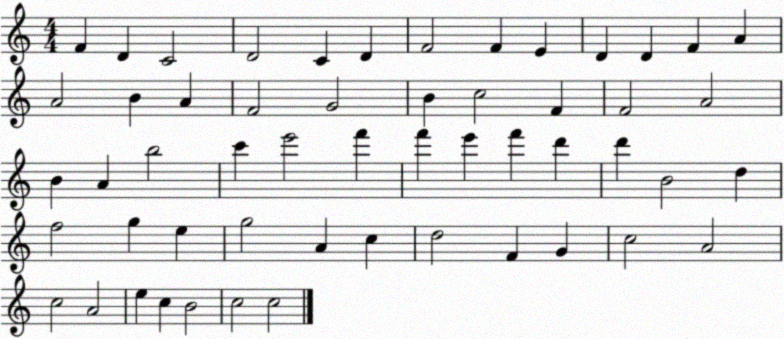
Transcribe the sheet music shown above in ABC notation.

X:1
T:
M:4/4
L:1/8
K:C
F2 D2 C4 | D4 C2 D2 | F4 F2 E2 | D2 D2 F2 A2 |
A4 B2 A2 | F4 G4 | B2 c4 F2 | F4 A4 |
B2 A2 b4 | c'2 e'4 f'2 | f'2 e'2 f'2 d'2 | d'2 B4 d2 |
f4 g2 e2 | g4 A2 c2 | d4 F2 G2 | c4 A4 |
c4 A4 | e2 c2 B4 | c4 c4 |]